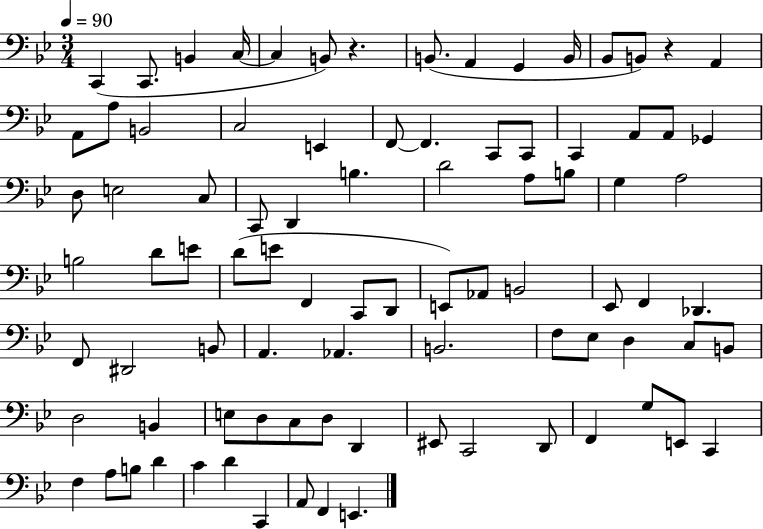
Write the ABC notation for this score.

X:1
T:
M:3/4
L:1/8
Q:1/4=90
K:Bb clef=bass
(C,,2 C,,3/2 =B,,2 C,/2- | C,2 =B,,) z3 | (=B,,3/2 A,,2 G,,2 =B,,/2 | B,, =B,,) z2 A,,2 |
A,, A, =B,,4 | C,4 =E,,2 | F,,- F,,3 C,, C,, | C,,2 A,, A,, _G,,2 |
D, =E,4 C, | C,, D,,2 =B,3 | D4 A, =B, | G,2 A,4 |
=B,4 D =E | (D =E F,,2 C,, D,, | =E,,) _A,, =B,,4 | E,, F,,2 _D,,3 |
F,, ^D,,4 =B,, | A,,3 _A,,3 | =B,,6 | F, E, D,2 C, =B,, |
D,4 =B,,2 | =E, D, C, D, D,,2 | ^E,, C,,4 D,, | F,,2 G, =E,, C,,2 |
F,2 A, =B, D2 | C2 D2 C,,2 | A,, F,,2 =E,,3 |]